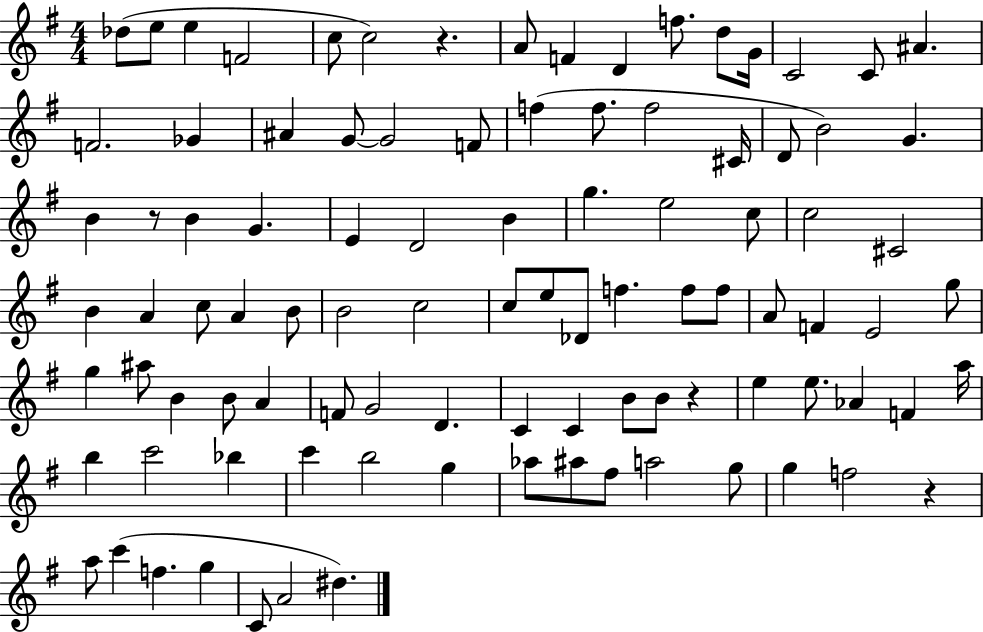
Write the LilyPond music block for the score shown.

{
  \clef treble
  \numericTimeSignature
  \time 4/4
  \key g \major
  des''8( e''8 e''4 f'2 | c''8 c''2) r4. | a'8 f'4 d'4 f''8. d''8 g'16 | c'2 c'8 ais'4. | \break f'2. ges'4 | ais'4 g'8~ g'2 f'8 | f''4( f''8. f''2 cis'16 | d'8 b'2) g'4. | \break b'4 r8 b'4 g'4. | e'4 d'2 b'4 | g''4. e''2 c''8 | c''2 cis'2 | \break b'4 a'4 c''8 a'4 b'8 | b'2 c''2 | c''8 e''8 des'8 f''4. f''8 f''8 | a'8 f'4 e'2 g''8 | \break g''4 ais''8 b'4 b'8 a'4 | f'8 g'2 d'4. | c'4 c'4 b'8 b'8 r4 | e''4 e''8. aes'4 f'4 a''16 | \break b''4 c'''2 bes''4 | c'''4 b''2 g''4 | aes''8 ais''8 fis''8 a''2 g''8 | g''4 f''2 r4 | \break a''8 c'''4( f''4. g''4 | c'8 a'2 dis''4.) | \bar "|."
}